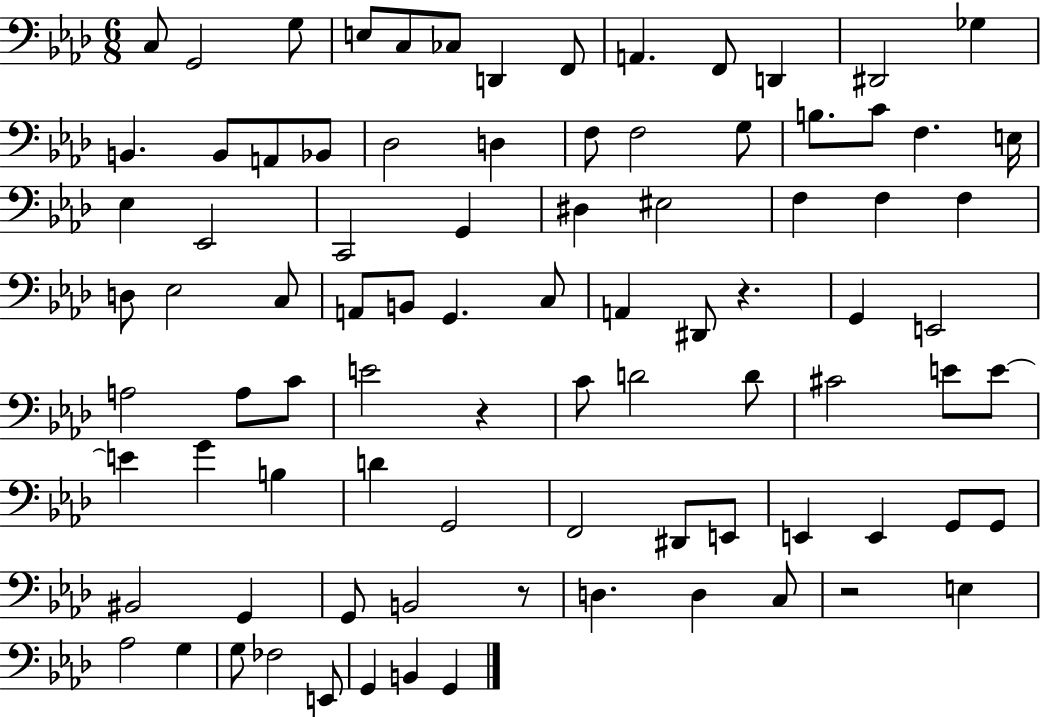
X:1
T:
M:6/8
L:1/8
K:Ab clef=bass
C, G,,4 G, | =E, C, _C, =D,,2 F,, | =A,,3 F,, =D,,2 | ^D,,4 _G,2 |
=B,,3 =B,, =A,, _B,, | D,4 =D,2 | F, F,4 G, | =B,3/2 C F,3 =E,/2 |
E,2 E,,4 | C,,4 G,,2 | ^D,2 ^E,4 | F,2 F,2 F,2 |
=D, E,4 C, | =A,, =B,, G,,3 C, | =A,,2 ^D,, z3 | G,,2 =E,,4 |
=A,4 =A, C | =E4 z2 | C =D4 =D | ^C4 =E =E- |
=E2 G2 =B,2 | =D2 G,,4 | F,,4 ^D,, =E,, | =E,,2 =E,,2 G,, G,, |
^B,,4 G,,2 | G,, =B,,4 z | =D,3 =D,2 C, | z4 =E,2 |
A,4 G,2 | G, _F,4 =E,, | G,,2 =B,,2 G,,2 |]